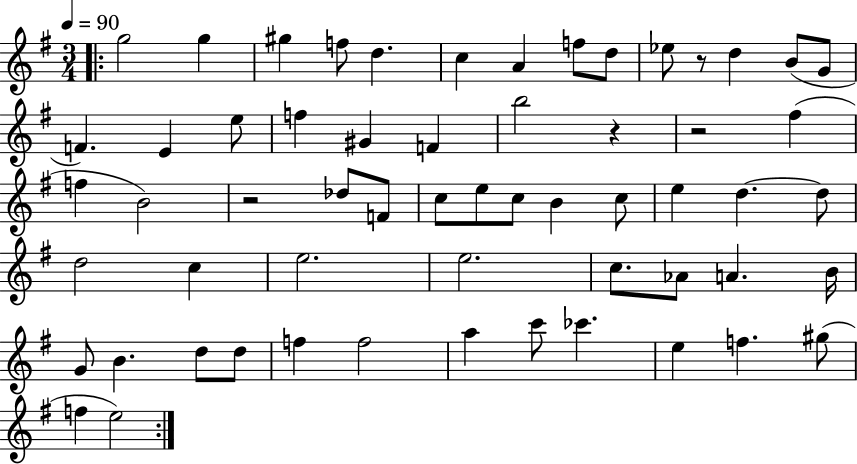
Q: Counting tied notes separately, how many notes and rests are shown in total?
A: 59